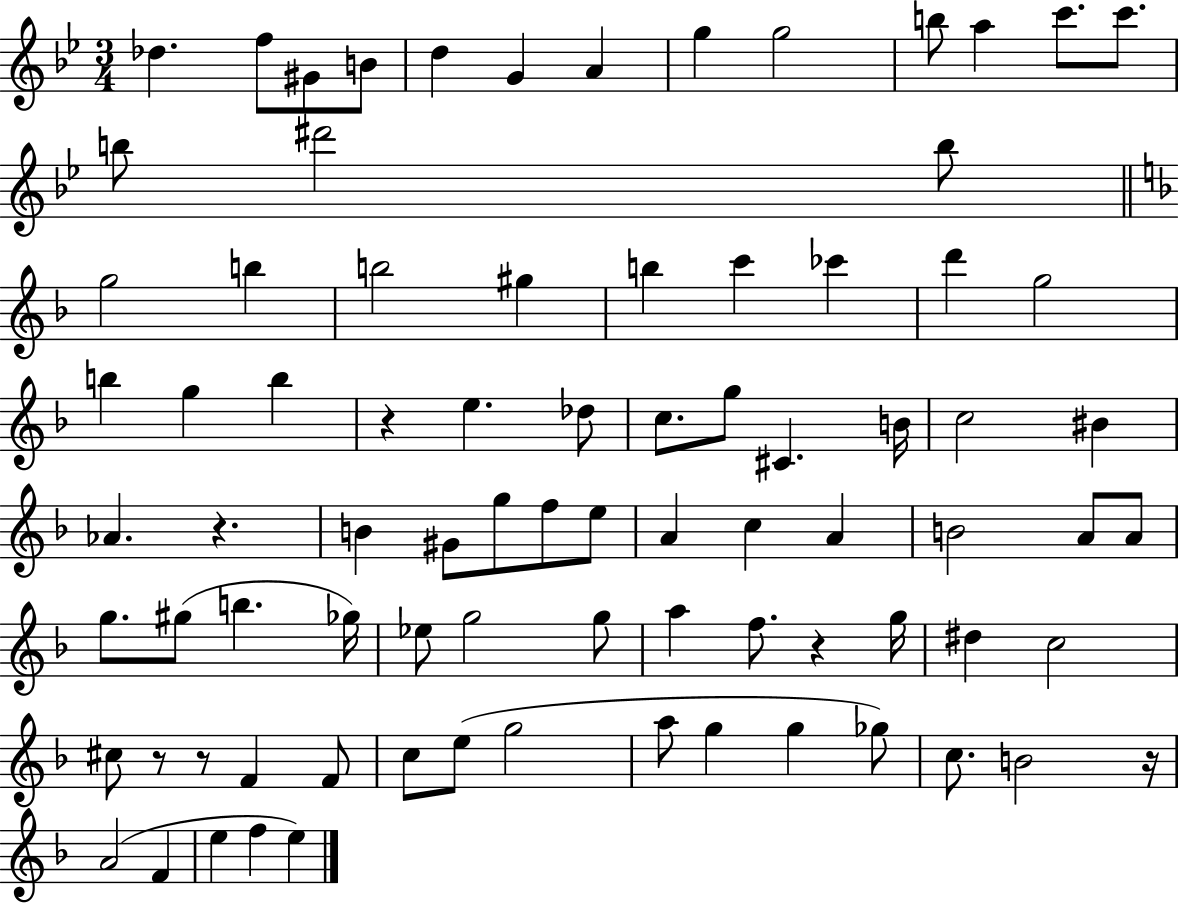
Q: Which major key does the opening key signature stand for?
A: Bb major